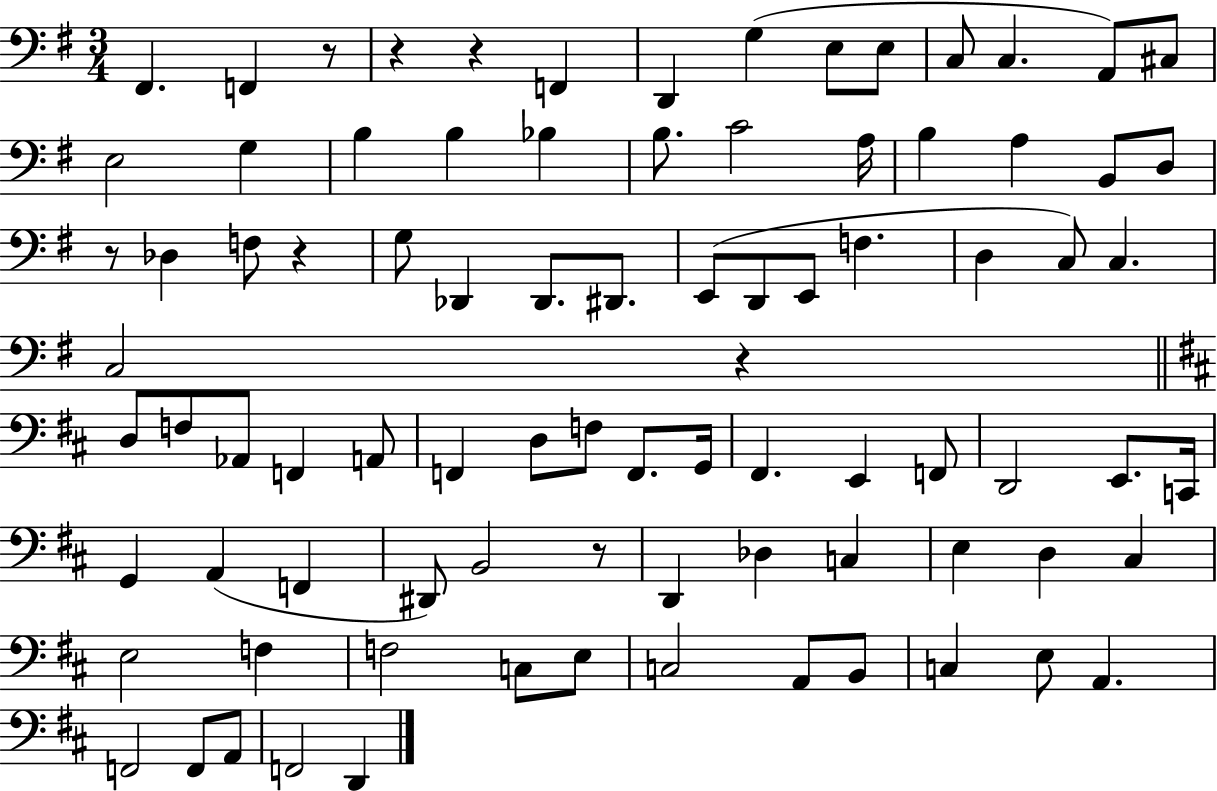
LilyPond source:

{
  \clef bass
  \numericTimeSignature
  \time 3/4
  \key g \major
  fis,4. f,4 r8 | r4 r4 f,4 | d,4 g4( e8 e8 | c8 c4. a,8) cis8 | \break e2 g4 | b4 b4 bes4 | b8. c'2 a16 | b4 a4 b,8 d8 | \break r8 des4 f8 r4 | g8 des,4 des,8. dis,8. | e,8( d,8 e,8 f4. | d4 c8) c4. | \break c2 r4 | \bar "||" \break \key b \minor d8 f8 aes,8 f,4 a,8 | f,4 d8 f8 f,8. g,16 | fis,4. e,4 f,8 | d,2 e,8. c,16 | \break g,4 a,4( f,4 | dis,8) b,2 r8 | d,4 des4 c4 | e4 d4 cis4 | \break e2 f4 | f2 c8 e8 | c2 a,8 b,8 | c4 e8 a,4. | \break f,2 f,8 a,8 | f,2 d,4 | \bar "|."
}